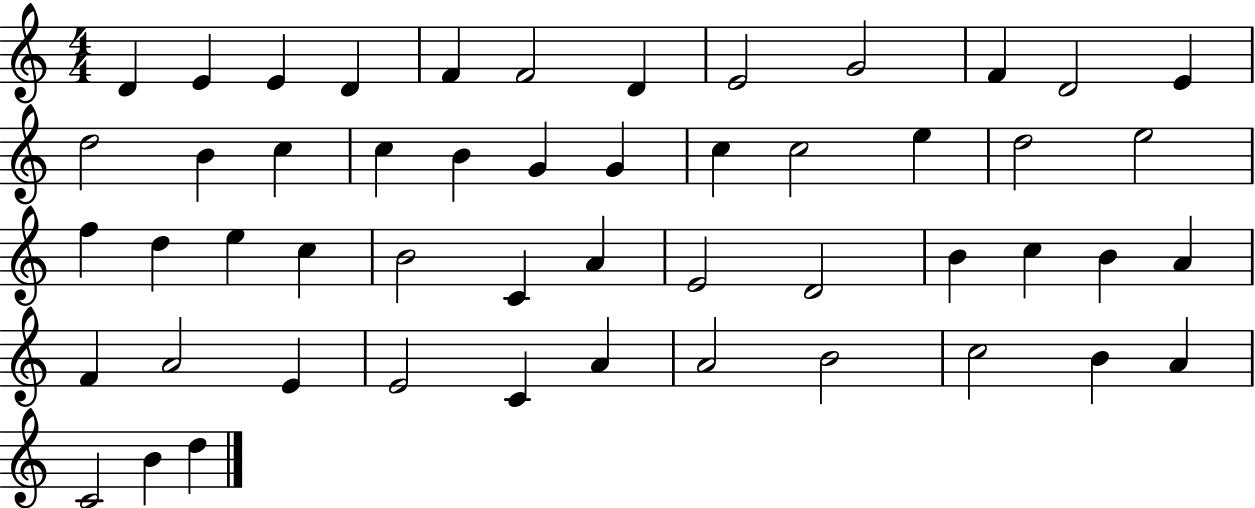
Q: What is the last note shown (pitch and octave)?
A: D5